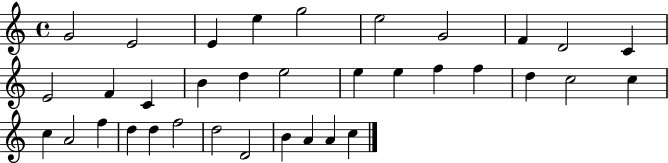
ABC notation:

X:1
T:
M:C
L:1/8
K:C
G4 E4 | E2 e2 g4 | e4 G4 | F2 D4 C2 |
E4 F2 C2 | B2 d2 e4 | e2 e2 f2 f2 | d2 c4 c2 |
c2 A4 f2 | d2 d2 f4 | d4 D4 | B2 A2 A2 c2 |]